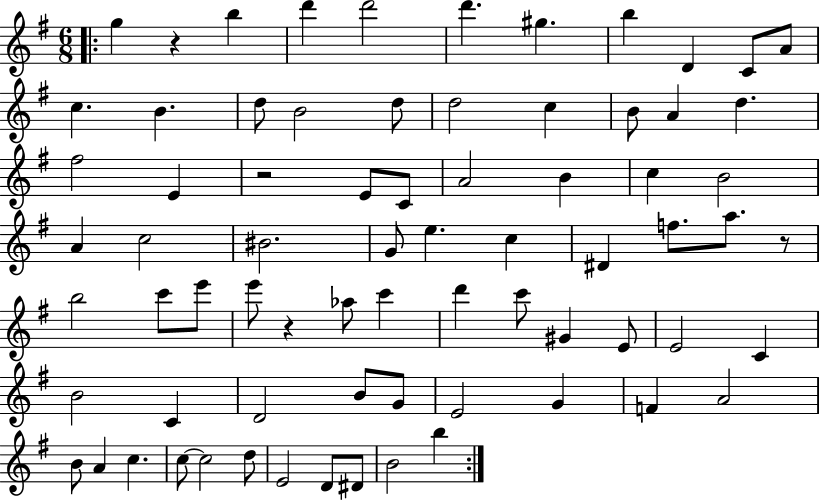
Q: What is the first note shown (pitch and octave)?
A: G5